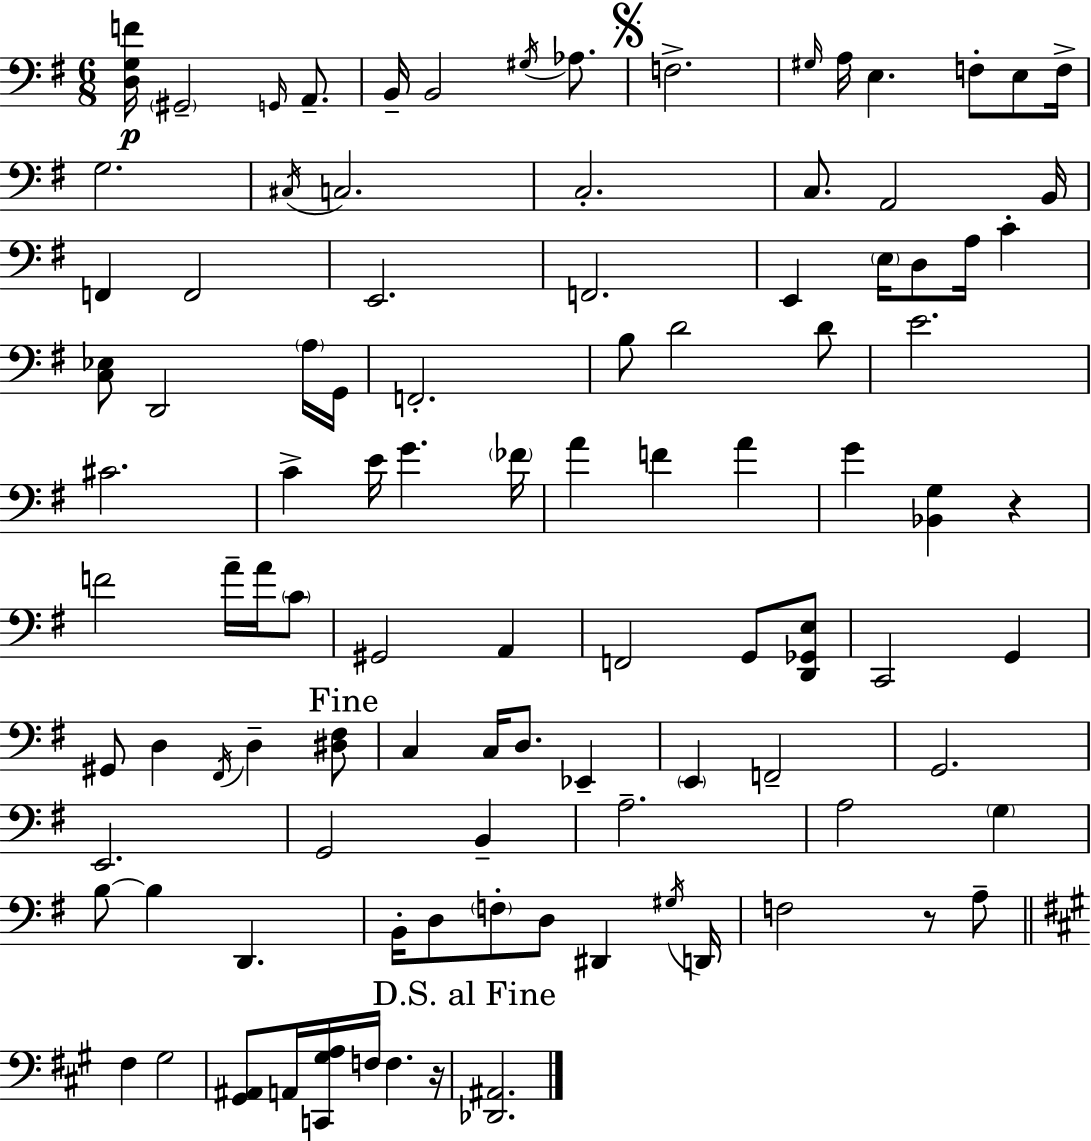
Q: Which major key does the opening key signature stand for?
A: G major